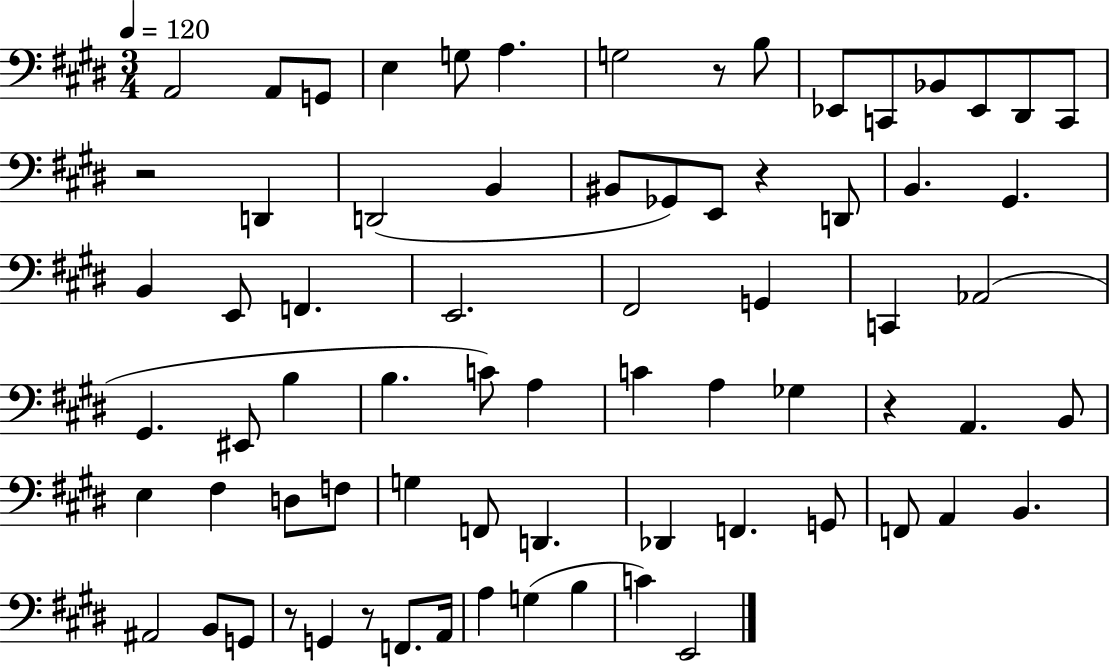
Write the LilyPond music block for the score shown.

{
  \clef bass
  \numericTimeSignature
  \time 3/4
  \key e \major
  \tempo 4 = 120
  a,2 a,8 g,8 | e4 g8 a4. | g2 r8 b8 | ees,8 c,8 bes,8 ees,8 dis,8 c,8 | \break r2 d,4 | d,2( b,4 | bis,8 ges,8) e,8 r4 d,8 | b,4. gis,4. | \break b,4 e,8 f,4. | e,2. | fis,2 g,4 | c,4 aes,2( | \break gis,4. eis,8 b4 | b4. c'8) a4 | c'4 a4 ges4 | r4 a,4. b,8 | \break e4 fis4 d8 f8 | g4 f,8 d,4. | des,4 f,4. g,8 | f,8 a,4 b,4. | \break ais,2 b,8 g,8 | r8 g,4 r8 f,8. a,16 | a4 g4( b4 | c'4) e,2 | \break \bar "|."
}